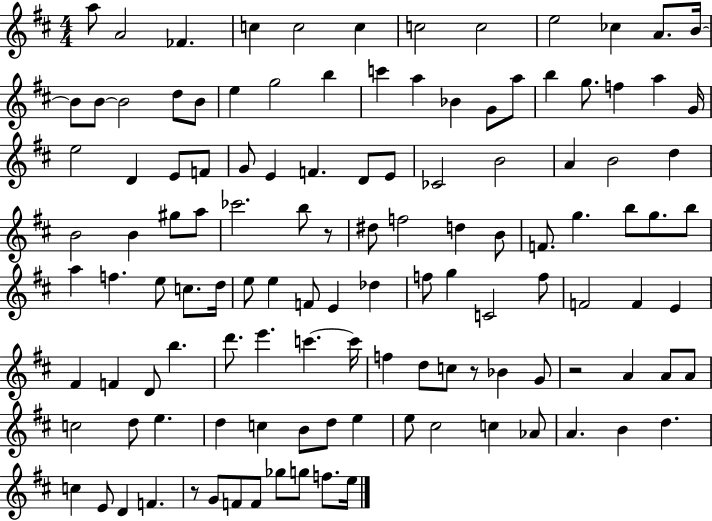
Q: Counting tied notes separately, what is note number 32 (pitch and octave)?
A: D4